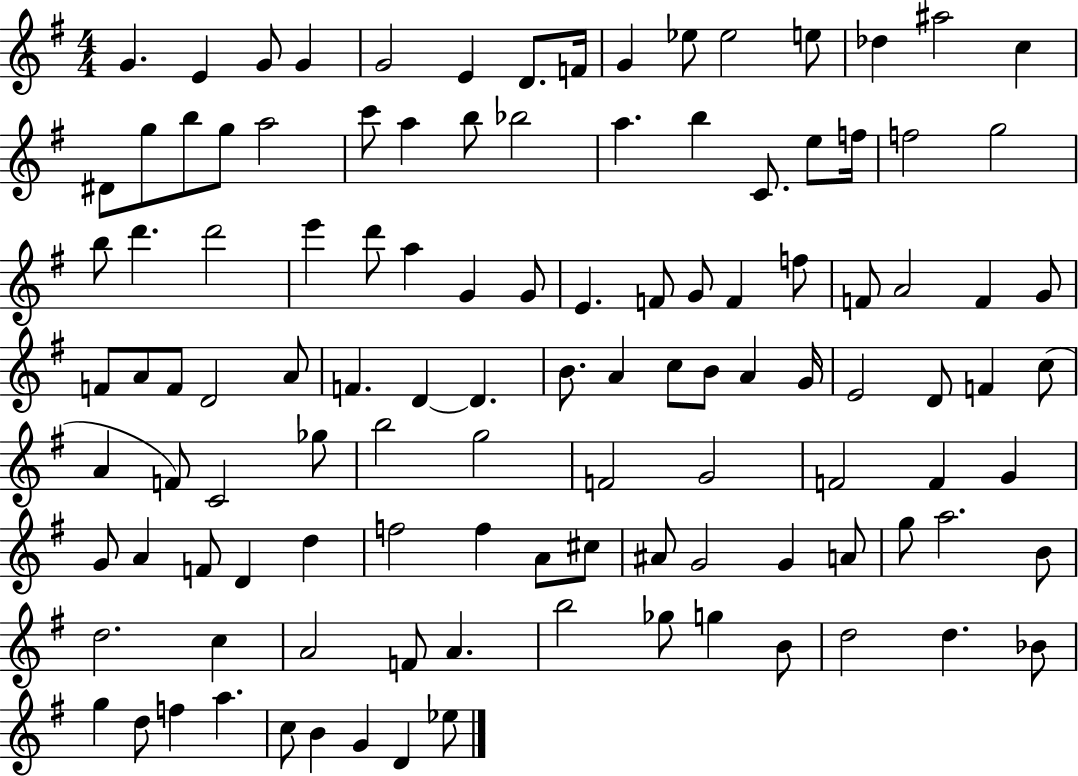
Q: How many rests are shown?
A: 0